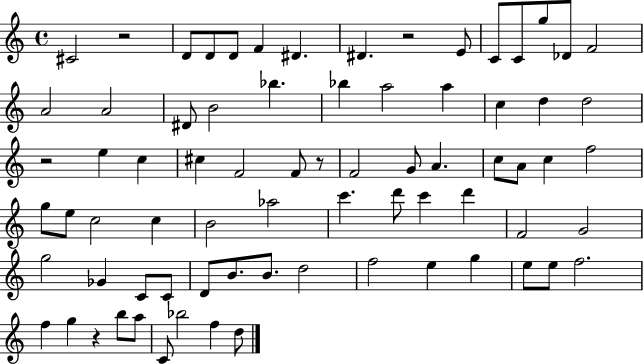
C#4/h R/h D4/e D4/e D4/e F4/q D#4/q. D#4/q. R/h E4/e C4/e C4/e G5/e Db4/e F4/h A4/h A4/h D#4/e B4/h Bb5/q. Bb5/q A5/h A5/q C5/q D5/q D5/h R/h E5/q C5/q C#5/q F4/h F4/e R/e F4/h G4/e A4/q. C5/e A4/e C5/q F5/h G5/e E5/e C5/h C5/q B4/h Ab5/h C6/q. D6/e C6/q D6/q F4/h G4/h G5/h Gb4/q C4/e C4/e D4/e B4/e. B4/e. D5/h F5/h E5/q G5/q E5/e E5/e F5/h. F5/q G5/q R/q B5/e A5/e C4/e Bb5/h F5/q D5/e